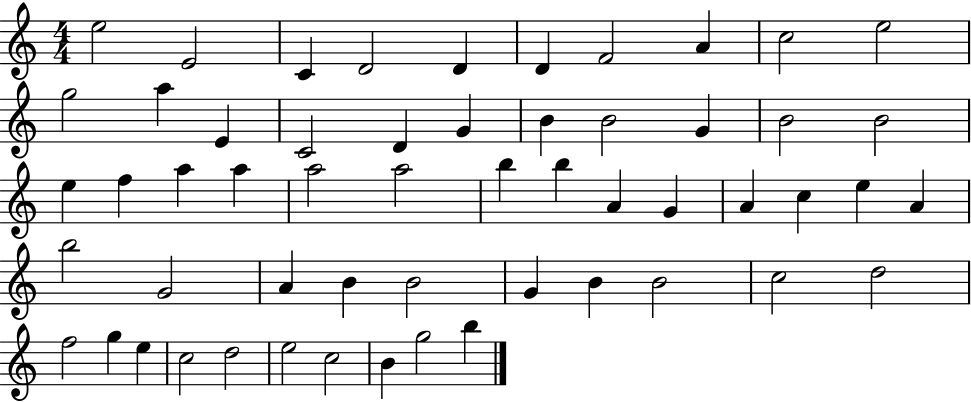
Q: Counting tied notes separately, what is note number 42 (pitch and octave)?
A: B4